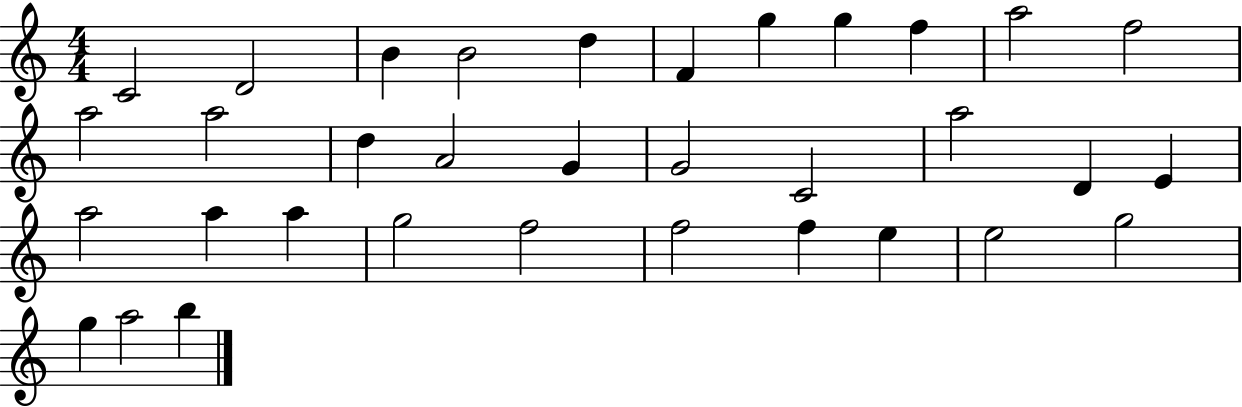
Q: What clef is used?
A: treble